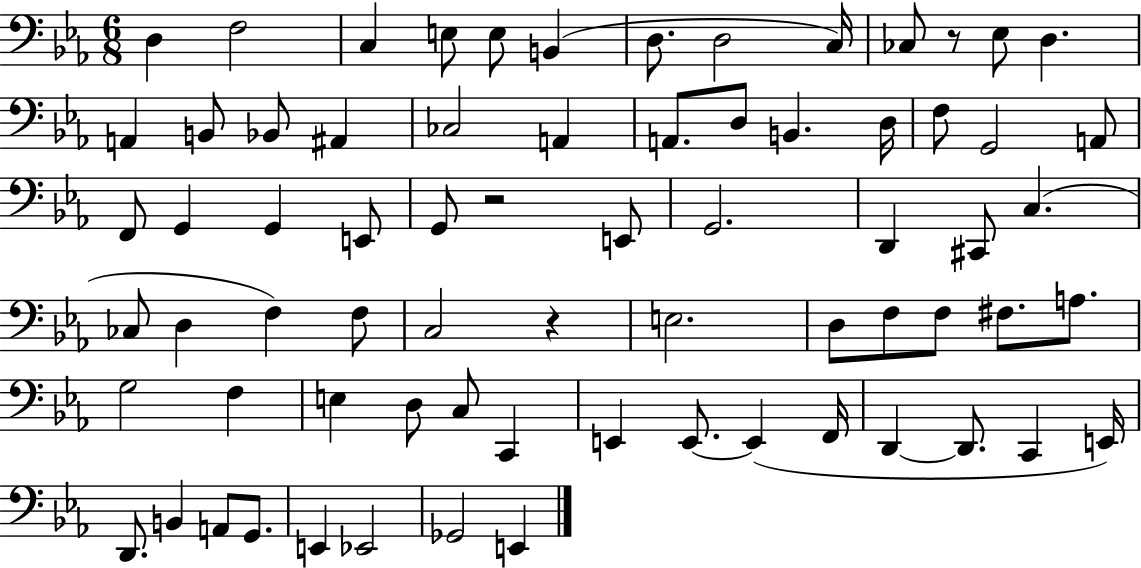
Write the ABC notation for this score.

X:1
T:
M:6/8
L:1/8
K:Eb clef=bass
D,2 F,4 | C,2 =E, =E, (=B,,2 | D,3/2 D,4 C,/2) | _C, z E, D,3 |
=A,,2 =B,, _B,, ^A,,2 | _C,4 =A,,2 | =A,,3/2 D, =B,,3 D,/2 | F, G,,4 =A,, |
F,, G,,2 G,,2 =E,, | G,, z4 =E,, | G,,6 | D,,2 ^C,, (=C,3 |
_C, D,2 F,2) F, | C,4 z2 | =E,6 | D, F, F, ^F,3/2 =A,3/2 |
G,4 F,2 | =E,2 D, C, C,,2 | =E,,2 =E,,3/2- (=E,,2 F,,/2 | D,,2- D,,3/2 C,,2 =E,,/2) |
D,,3/2 =B,,2 =A,, G,,3/2 | =E,,2 _E,,4 | _G,,4 =E,,2 |]